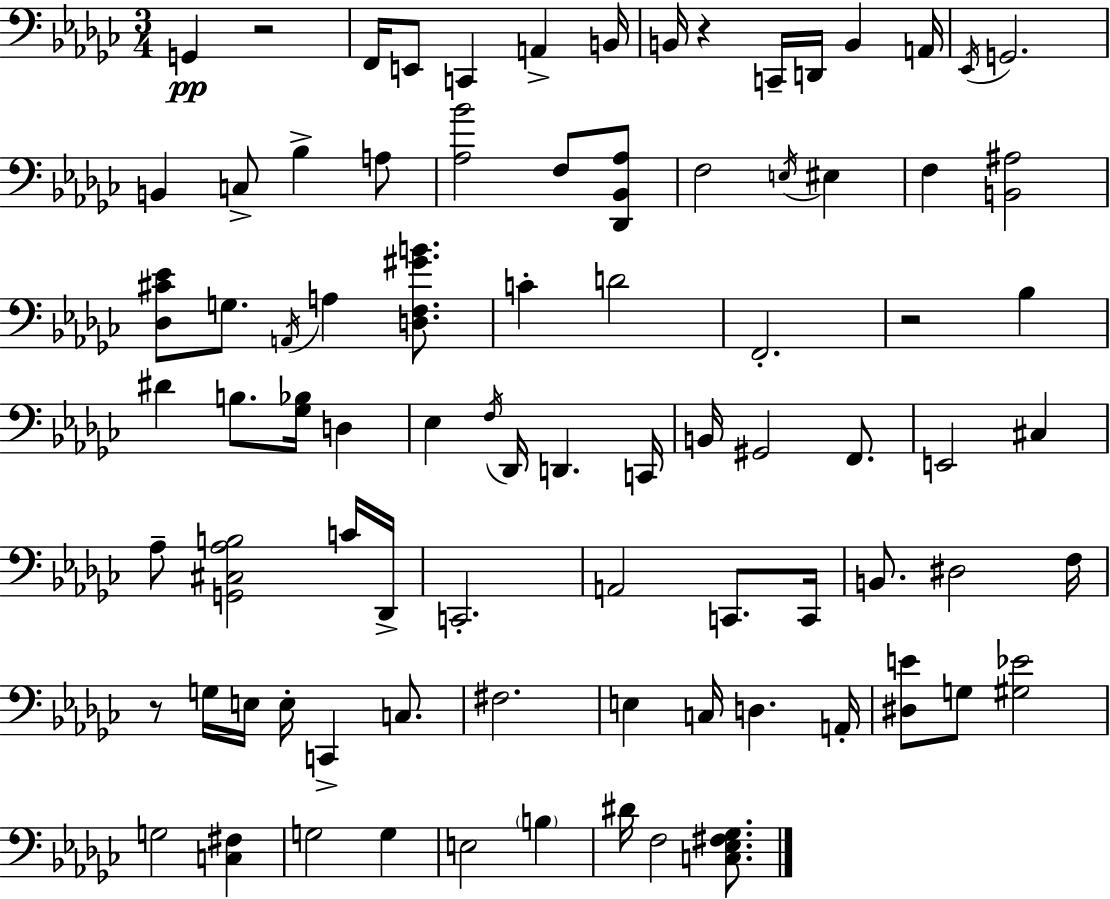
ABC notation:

X:1
T:
M:3/4
L:1/8
K:Ebm clef=bass
!pp!=G,,2 z4 | F,,/2 =E,, =C,,2 !accent!=A,,2 =B,,/2 | =B,,/2 z2 !tenuto!=C,,/2 =D,,/2 =B,,2 =A,,/2 | {/E,,/2} =G,,6 |
=B,,2 !accent!=C, !accent!_B,2 =A, | [A,B]4 F, [D,,B,,A,] | F,4 {/=E,/2} ^E,2 | F,2 [=B,,^A,]4 |
[D,^CE] =G,3/2 {/=A,,/2} =A,2 [=D,F,^G=B]3/2 | .=C2 =D4 | .F,,6 | z4 B,2 |
^D2 =B,3/2 [G,_B,]/2 =D,2 | E,2 {/F,/2} D,,/2 =D,,3 =C,,/2 | =B,,/2 ^G,,4 F,,3/2 | =E,,4 ^C,2 |
!tenuto!A, [=G,,^C,A,=B,]4 =C/2 !accent!D,,/2 | .=C,,6 | =A,,4 =C,,3/2 =C,,/2 | =B,,3/2 ^D,4 F,/2 |
z =G,/2 =E,/2 .=E,/2 !accent!=C,,2 =C,3/2 | ^F,6 | =E,2 =C,/2 =D,3 .=A,,/2 | [^D,=E] =G, [^G,_E]4 |
=G,4 [=C,^F,]2 | =G,4 =G,2 | =E,4 =B,2 | ^D/2 F,4 [=C,E,^F,G,]3/2 |]